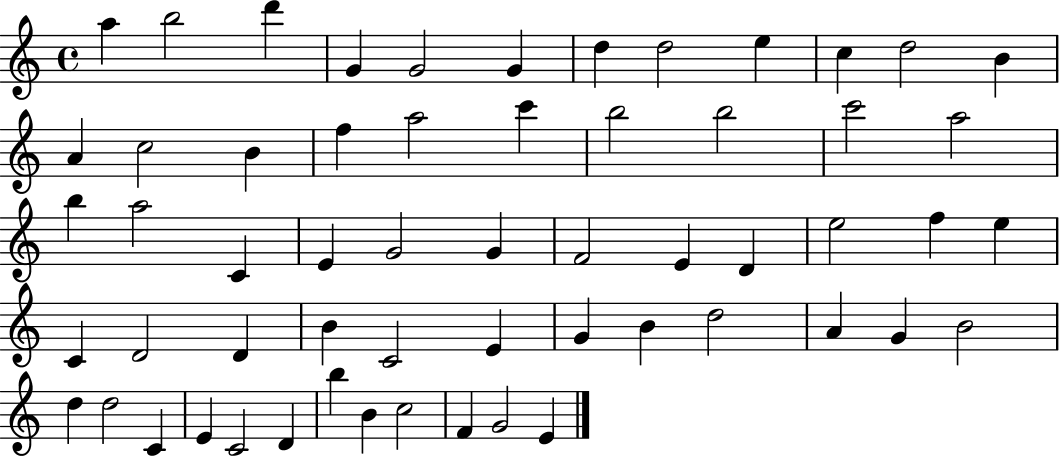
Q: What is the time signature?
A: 4/4